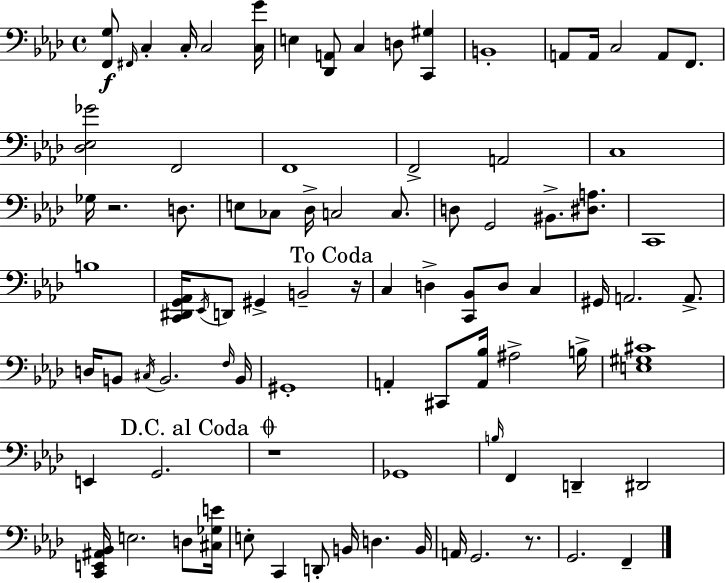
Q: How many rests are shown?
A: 4